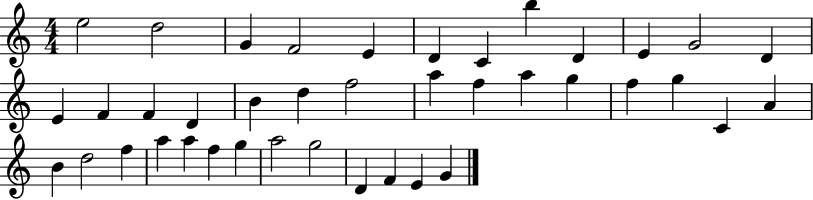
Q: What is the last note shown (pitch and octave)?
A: G4